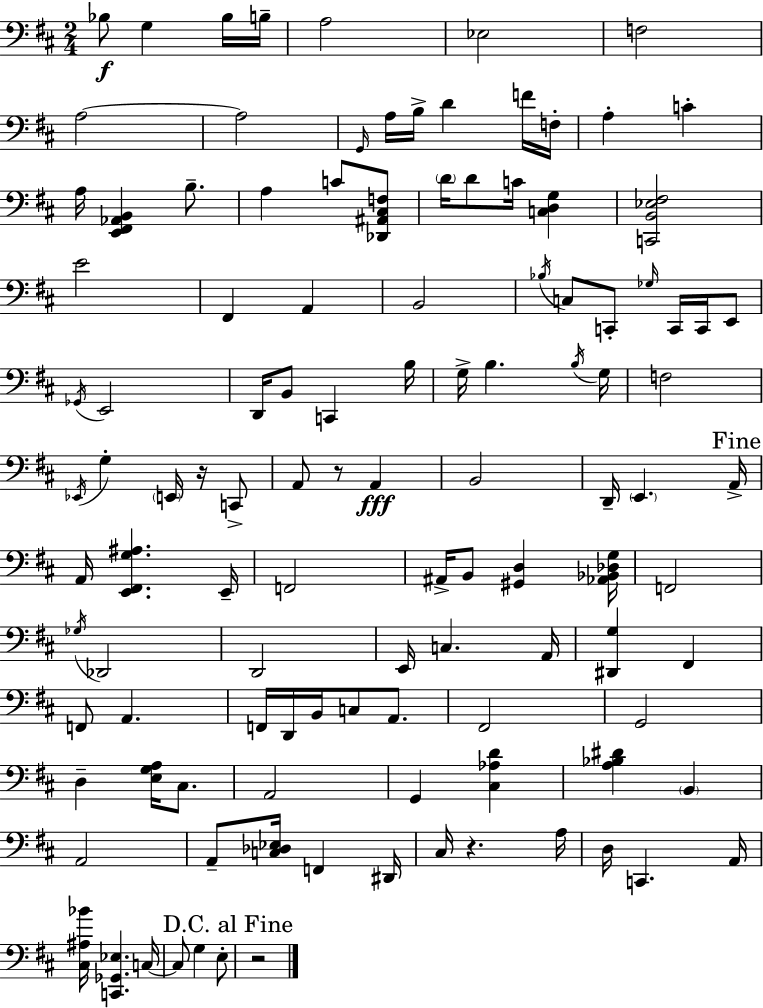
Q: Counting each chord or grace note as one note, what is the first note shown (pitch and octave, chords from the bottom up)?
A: Bb3